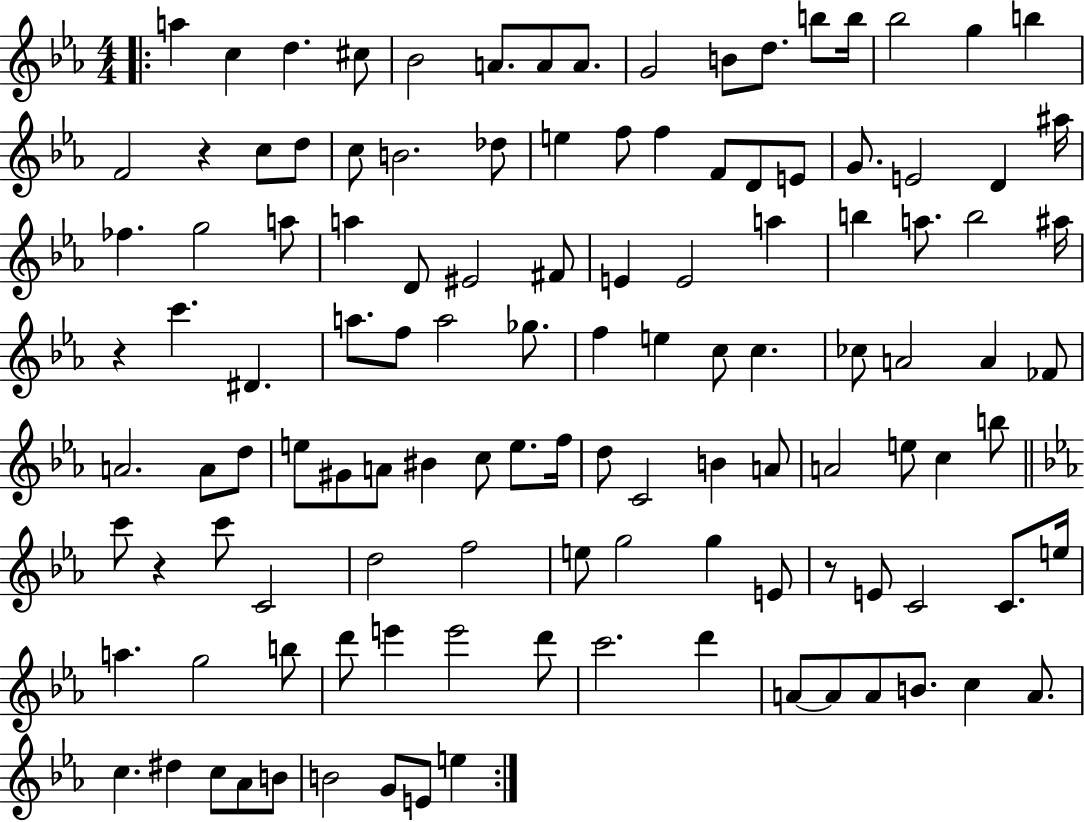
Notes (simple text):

A5/q C5/q D5/q. C#5/e Bb4/h A4/e. A4/e A4/e. G4/h B4/e D5/e. B5/e B5/s Bb5/h G5/q B5/q F4/h R/q C5/e D5/e C5/e B4/h. Db5/e E5/q F5/e F5/q F4/e D4/e E4/e G4/e. E4/h D4/q A#5/s Fb5/q. G5/h A5/e A5/q D4/e E#4/h F#4/e E4/q E4/h A5/q B5/q A5/e. B5/h A#5/s R/q C6/q. D#4/q. A5/e. F5/e A5/h Gb5/e. F5/q E5/q C5/e C5/q. Cb5/e A4/h A4/q Fb4/e A4/h. A4/e D5/e E5/e G#4/e A4/e B#4/q C5/e E5/e. F5/s D5/e C4/h B4/q A4/e A4/h E5/e C5/q B5/e C6/e R/q C6/e C4/h D5/h F5/h E5/e G5/h G5/q E4/e R/e E4/e C4/h C4/e. E5/s A5/q. G5/h B5/e D6/e E6/q E6/h D6/e C6/h. D6/q A4/e A4/e A4/e B4/e. C5/q A4/e. C5/q. D#5/q C5/e Ab4/e B4/e B4/h G4/e E4/e E5/q